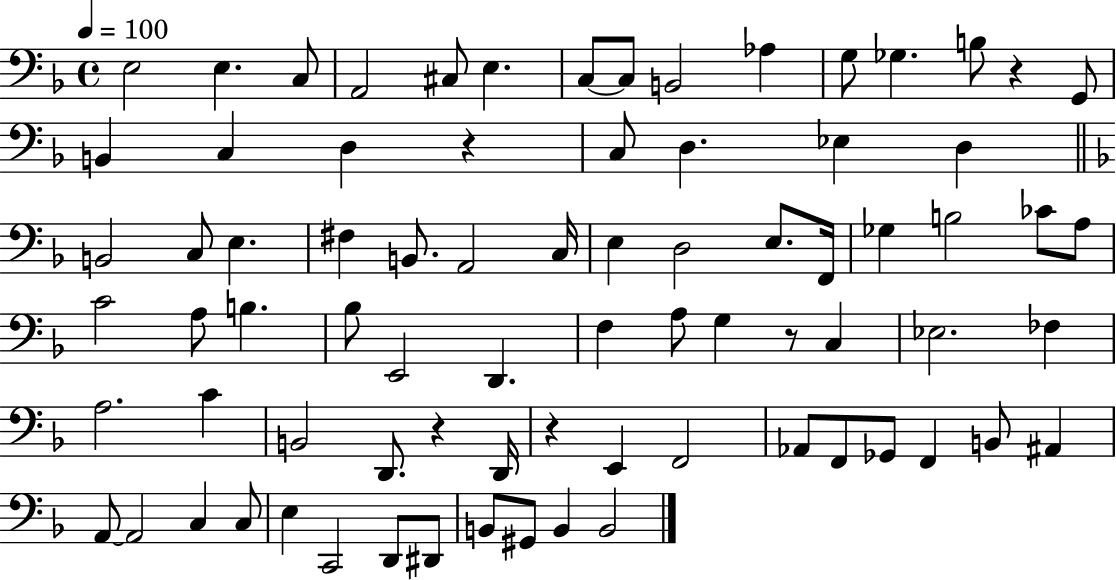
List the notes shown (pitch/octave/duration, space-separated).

E3/h E3/q. C3/e A2/h C#3/e E3/q. C3/e C3/e B2/h Ab3/q G3/e Gb3/q. B3/e R/q G2/e B2/q C3/q D3/q R/q C3/e D3/q. Eb3/q D3/q B2/h C3/e E3/q. F#3/q B2/e. A2/h C3/s E3/q D3/h E3/e. F2/s Gb3/q B3/h Cb4/e A3/e C4/h A3/e B3/q. Bb3/e E2/h D2/q. F3/q A3/e G3/q R/e C3/q Eb3/h. Fb3/q A3/h. C4/q B2/h D2/e. R/q D2/s R/q E2/q F2/h Ab2/e F2/e Gb2/e F2/q B2/e A#2/q A2/e A2/h C3/q C3/e E3/q C2/h D2/e D#2/e B2/e G#2/e B2/q B2/h